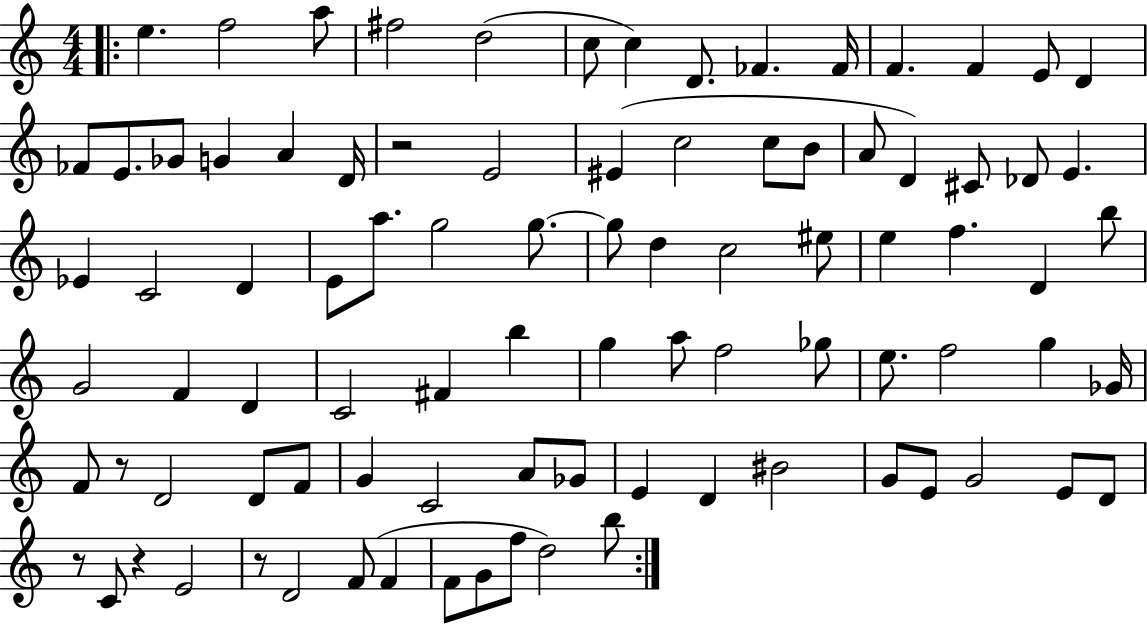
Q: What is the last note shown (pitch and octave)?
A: B5